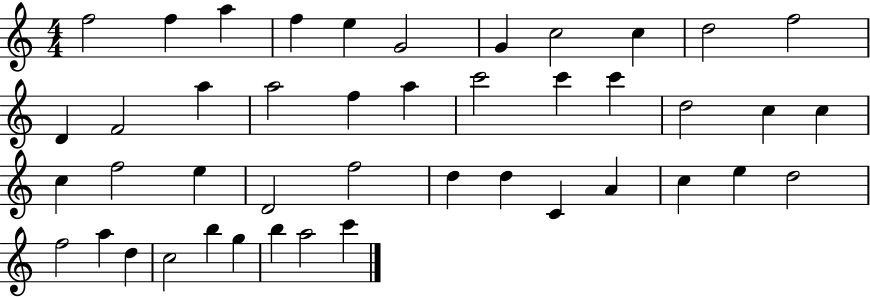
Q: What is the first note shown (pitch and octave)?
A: F5